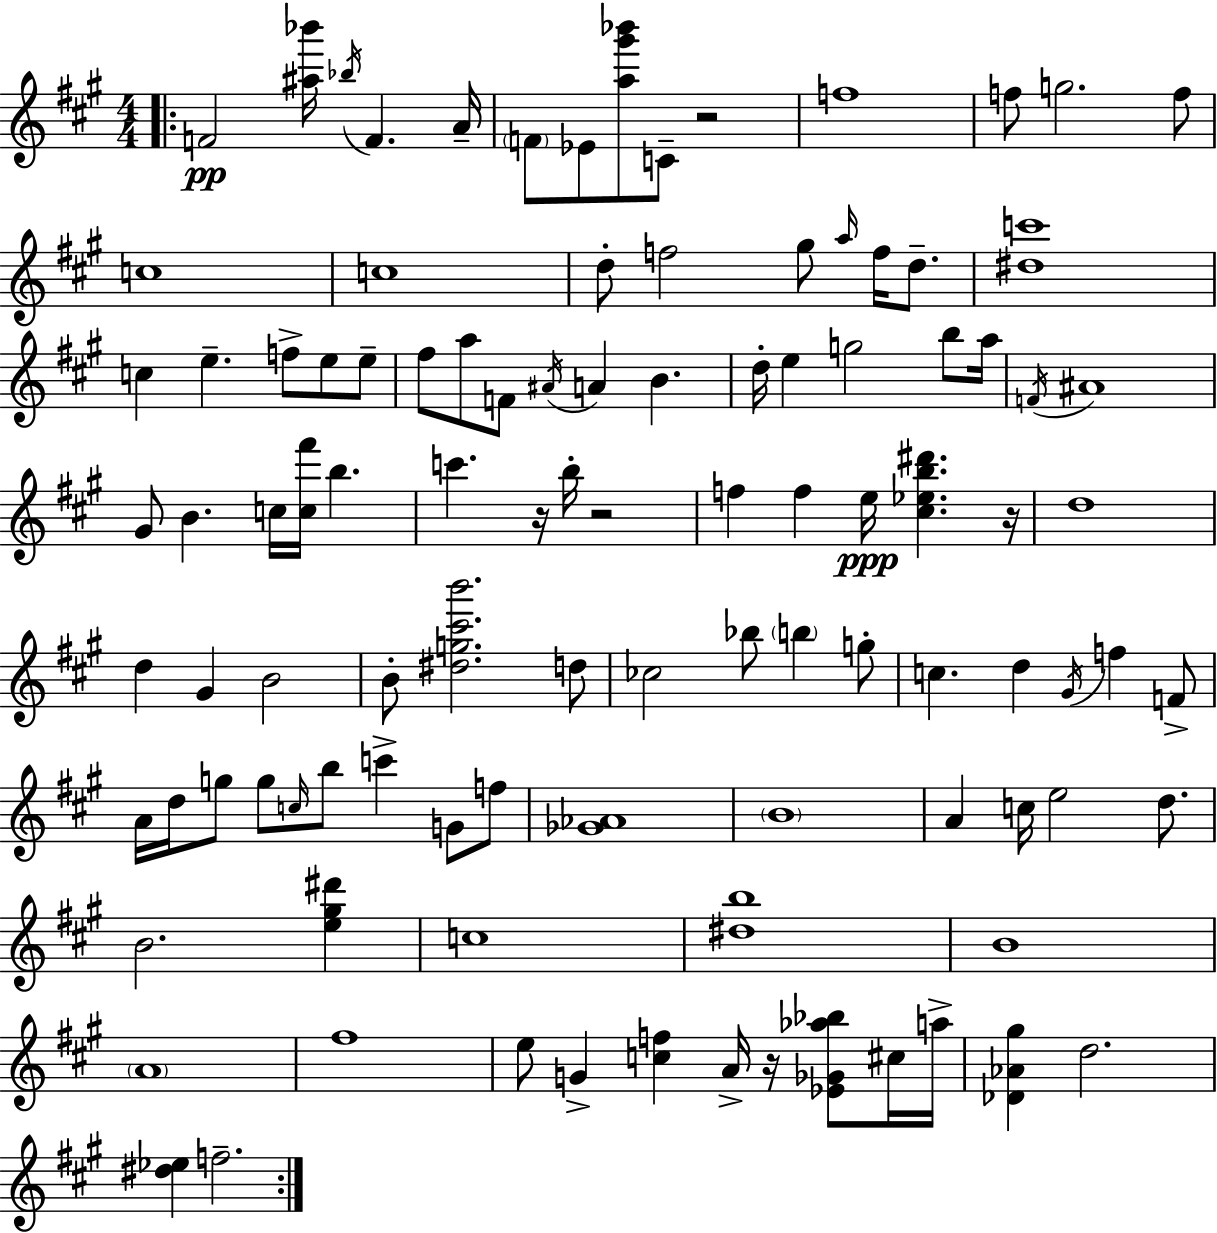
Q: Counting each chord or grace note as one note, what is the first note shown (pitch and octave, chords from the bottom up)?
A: F4